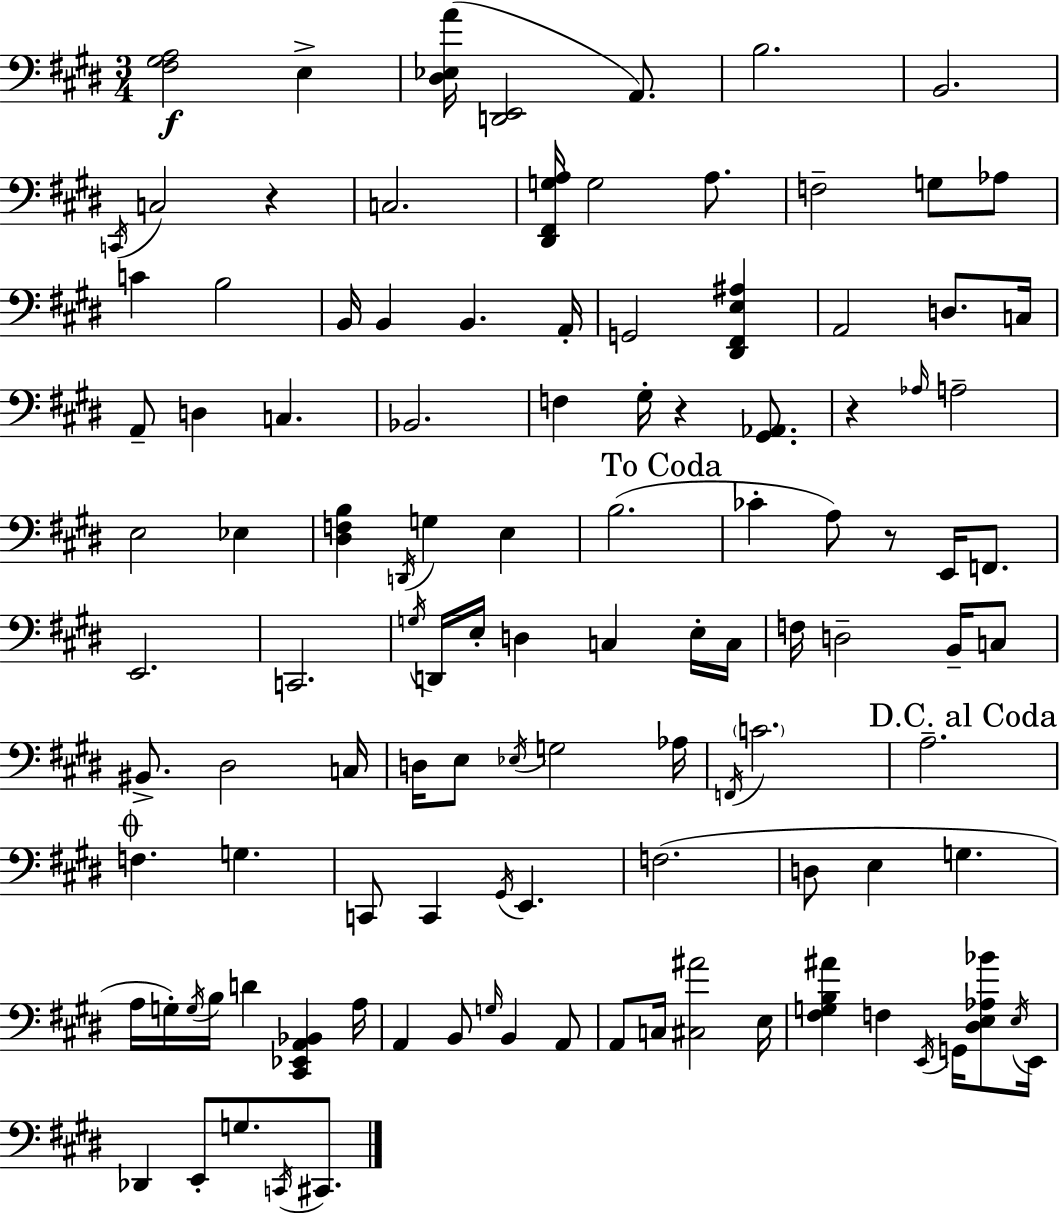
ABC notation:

X:1
T:
M:3/4
L:1/8
K:E clef=bass
!f![F,G,A,]4 !accent!E,2 | ([D,_E,A]/2 [=D,,=E,,]4 A,,3/2) | B,6 | B,,6 |
{/=C,,/2} =C,4 z2 | =C,6 | [D,,F,,=G,A,]/2 =G,4 A,3/2 | !tenuto!=F,4 =G, _A, |
=C2 B,4 | B,,/2 B,,2 B,,3 .A,,/2 | =G,,4 [D,,F,,E,^A,]2 | A,,4 =D,3/2 =C,/2 |
!tenuto!A,, =D,2 =C,3 | _B,,6 | =F,2 .G,/2 z2 [G,,_A,,]3/2 | z2 {_A,/2} !tenuto!=A,4 |
E,4 _E,2 | [D,=F,B,]2 {/=D,,/2} =G,2 E,2 | (B,6 "^To Coda"| ._C2 A,) z E,,/2 =F,,3/2 |
E,,6 | =C,,6 | {/=G,/2} =D,,/2 .E,/2 =D,2 =C,2 .E,/2 =C,/2 | =F,/2 !tenuto!=D,4 !tenuto!B,,/2 =C, |
!accent!^B,,3/2 D,4 =C,/2 | =D,/2 E, {/_E,/2} =G,4 _A,/2 | {/=F,,/2} =C6 | !tenuto!A,6 "^D.C. al Coda"|
!coda!=F,3 =G,3 | =C,, =C,,2 {/G,,/2} E,,3 | (=F,6 | =D, E,2 =G,3 |
A,/2 .=G,/2) {/=G,/2} B,/2 =D2 [C,,_E,,A,,_B,,]2 A,/2 | A,,2 B,, {=G,/2} B,,2 A,, | A,, =C,/2 [^C,^A]4 E,/2 | [F,=G,B,^A]2 =F,2 {/E,,/2} =G,,/2 [D,E,_A,_B] {/E,/2} E,,/2 |
_D,,2 .E,, =G,3/2 {/=C,,/2} ^C,,3/2 |]